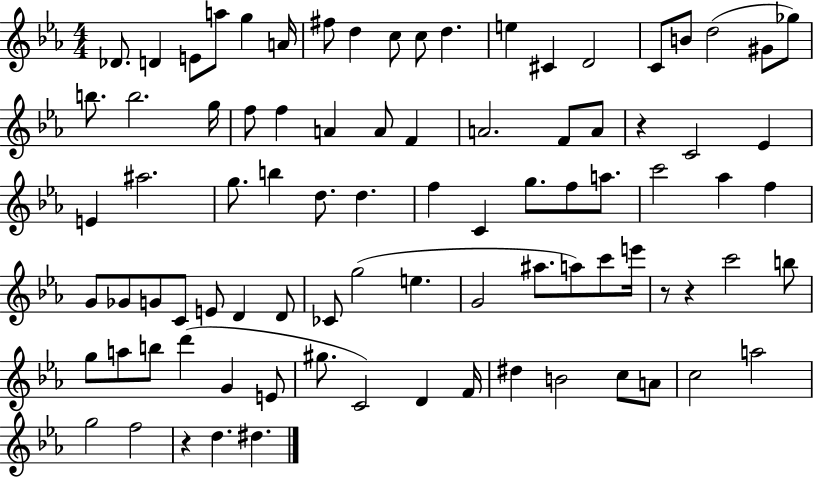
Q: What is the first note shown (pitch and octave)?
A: Db4